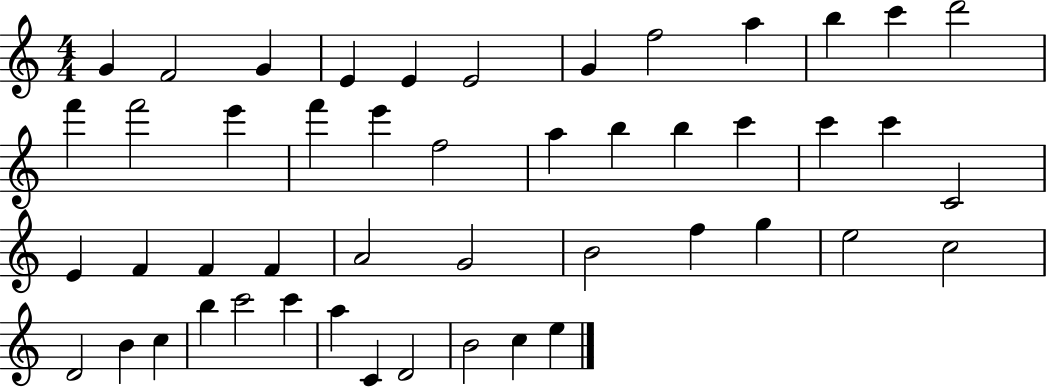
{
  \clef treble
  \numericTimeSignature
  \time 4/4
  \key c \major
  g'4 f'2 g'4 | e'4 e'4 e'2 | g'4 f''2 a''4 | b''4 c'''4 d'''2 | \break f'''4 f'''2 e'''4 | f'''4 e'''4 f''2 | a''4 b''4 b''4 c'''4 | c'''4 c'''4 c'2 | \break e'4 f'4 f'4 f'4 | a'2 g'2 | b'2 f''4 g''4 | e''2 c''2 | \break d'2 b'4 c''4 | b''4 c'''2 c'''4 | a''4 c'4 d'2 | b'2 c''4 e''4 | \break \bar "|."
}